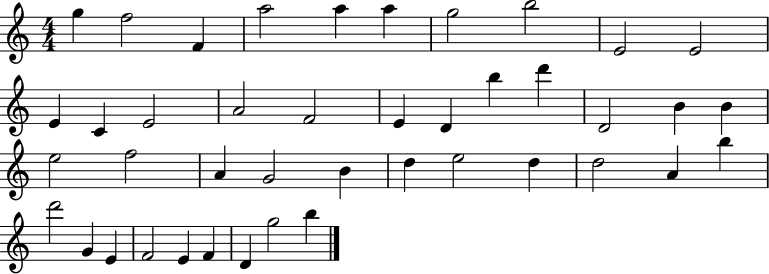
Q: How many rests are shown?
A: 0